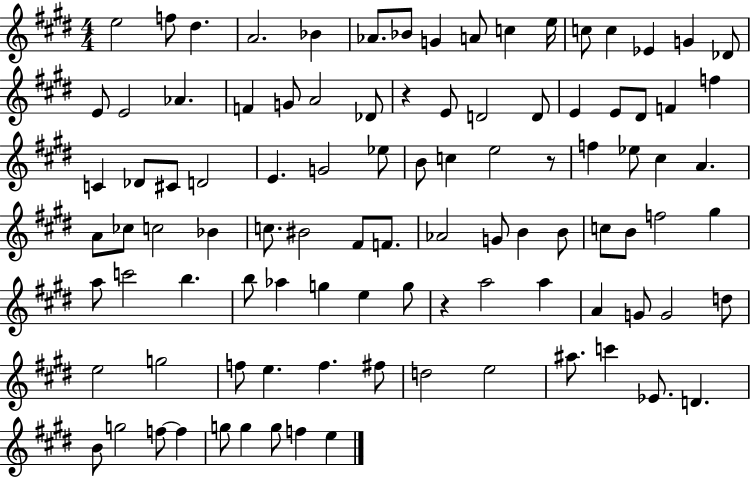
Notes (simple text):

E5/h F5/e D#5/q. A4/h. Bb4/q Ab4/e. Bb4/e G4/q A4/e C5/q E5/s C5/e C5/q Eb4/q G4/q Db4/e E4/e E4/h Ab4/q. F4/q G4/e A4/h Db4/e R/q E4/e D4/h D4/e E4/q E4/e D#4/e F4/q F5/q C4/q Db4/e C#4/e D4/h E4/q. G4/h Eb5/e B4/e C5/q E5/h R/e F5/q Eb5/e C#5/q A4/q. A4/e Cb5/e C5/h Bb4/q C5/e. B#4/h F#4/e F4/e. Ab4/h G4/e B4/q B4/e C5/e B4/e F5/h G#5/q A5/e C6/h B5/q. B5/e Ab5/q G5/q E5/q G5/e R/q A5/h A5/q A4/q G4/e G4/h D5/e E5/h G5/h F5/e E5/q. F5/q. F#5/e D5/h E5/h A#5/e. C6/q Eb4/e. D4/q. B4/e G5/h F5/e F5/q G5/e G5/q G5/e F5/q E5/q